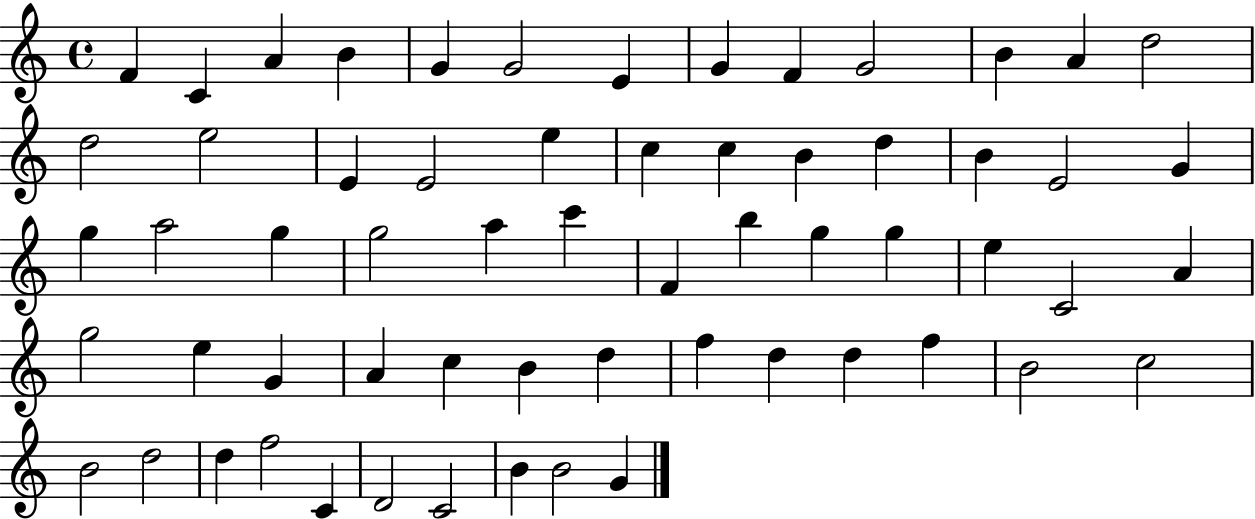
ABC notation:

X:1
T:
M:C
L:1/8
K:C
F2 C2 A2 B2 | G2 G4 E2 | G2 F2 G4 | B2 A2 d4 |
d4 e4 | E2 E4 e2 | c2 c2 B2 d2 | B2 E4 G2 |
g2 a4 g2 | g4 a2 c'2 | F2 b2 g2 g2 | e2 C4 A2 |
g4 e2 G2 | A2 c2 B2 d2 | f2 d2 d2 f2 | B4 c4 |
B4 d4 | d2 f4 C2 | D4 C4 | B2 B4 G2 |]